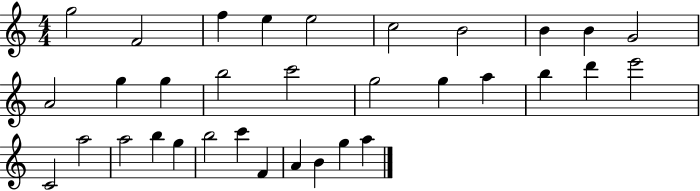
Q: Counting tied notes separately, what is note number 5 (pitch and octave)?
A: E5